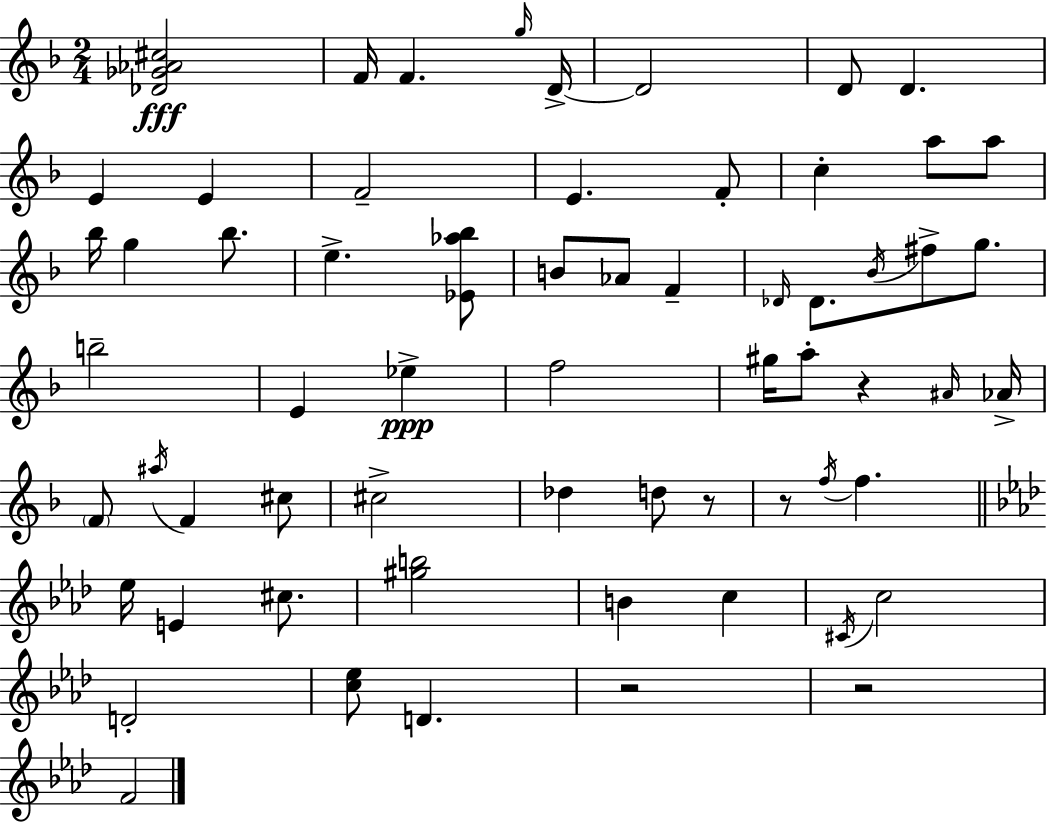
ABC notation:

X:1
T:
M:2/4
L:1/8
K:F
!fff![_D_G_A^c]4 | F/2 F3 {g/2} !accent!D/2- | D4 | D D3 |
E2 E2 | !tenuto!F4 | E3 .F | .c2 a a |
b/2 g2 b3/2 | !accent!e3 [_E_ab] | =B _A !tenuto!F2 | {_D/2} _D3/2 {/B/2} !accent!^f g3/2 |
!tenuto!=b4 | E2 !ppp!!accent!_e2 | f4 | ^g/2 .a z2 {^A/2} !accent!_A/2 |
F {/^a/2} F2 ^c | !accent!^c4 | _d2 =d z | z {/f/2} f3 ||
K:Ab
e/2 =E2 ^c3/2 | [^g=b]4 | =B2 c2 | {/^C/2} =c4 |
.=D4 | [ce] =D3 | z4 | z4 |
F4 |]